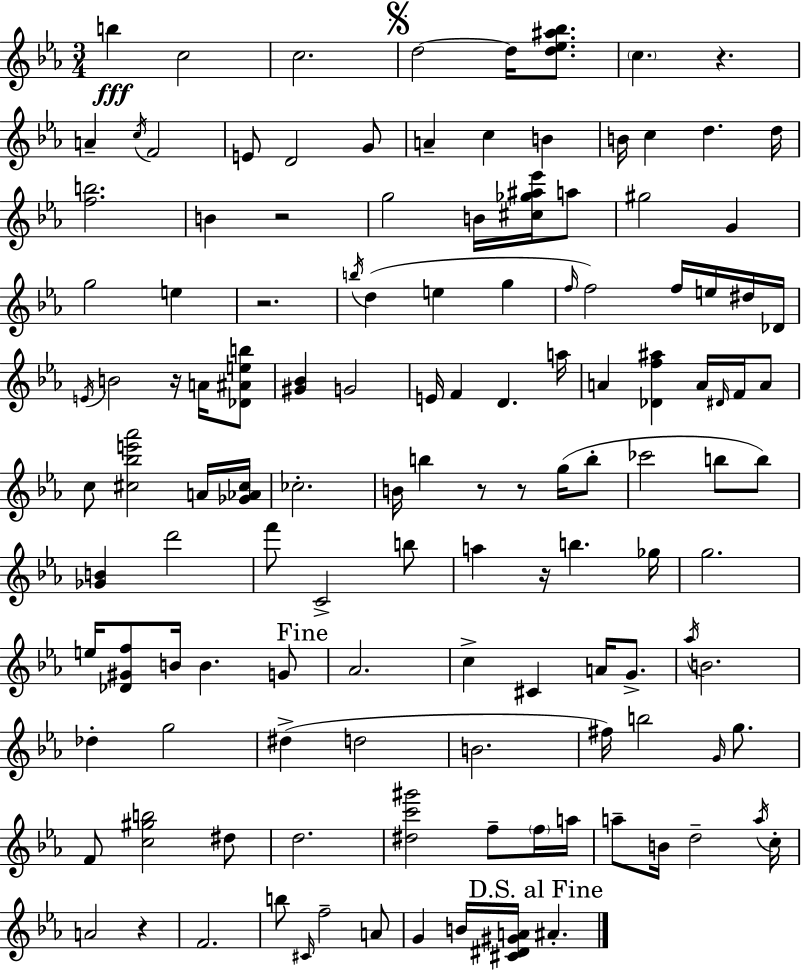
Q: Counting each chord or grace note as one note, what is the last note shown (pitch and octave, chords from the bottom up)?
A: A#4